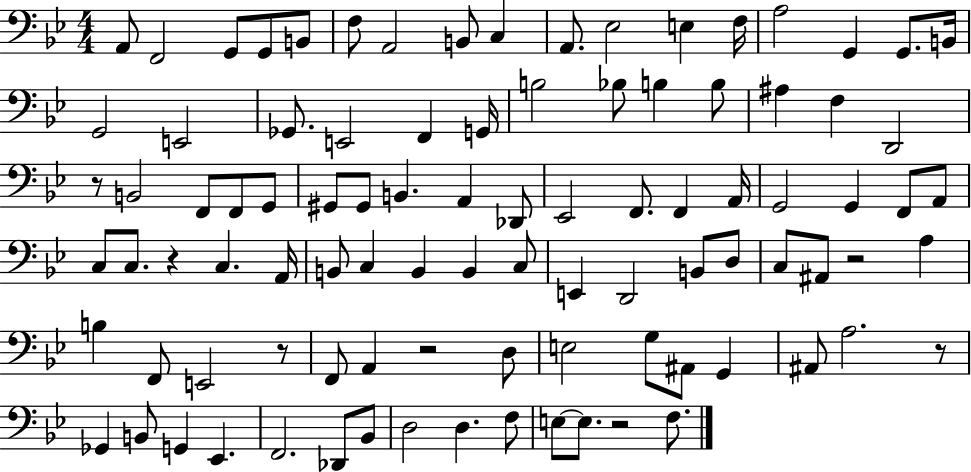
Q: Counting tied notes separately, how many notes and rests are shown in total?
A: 95